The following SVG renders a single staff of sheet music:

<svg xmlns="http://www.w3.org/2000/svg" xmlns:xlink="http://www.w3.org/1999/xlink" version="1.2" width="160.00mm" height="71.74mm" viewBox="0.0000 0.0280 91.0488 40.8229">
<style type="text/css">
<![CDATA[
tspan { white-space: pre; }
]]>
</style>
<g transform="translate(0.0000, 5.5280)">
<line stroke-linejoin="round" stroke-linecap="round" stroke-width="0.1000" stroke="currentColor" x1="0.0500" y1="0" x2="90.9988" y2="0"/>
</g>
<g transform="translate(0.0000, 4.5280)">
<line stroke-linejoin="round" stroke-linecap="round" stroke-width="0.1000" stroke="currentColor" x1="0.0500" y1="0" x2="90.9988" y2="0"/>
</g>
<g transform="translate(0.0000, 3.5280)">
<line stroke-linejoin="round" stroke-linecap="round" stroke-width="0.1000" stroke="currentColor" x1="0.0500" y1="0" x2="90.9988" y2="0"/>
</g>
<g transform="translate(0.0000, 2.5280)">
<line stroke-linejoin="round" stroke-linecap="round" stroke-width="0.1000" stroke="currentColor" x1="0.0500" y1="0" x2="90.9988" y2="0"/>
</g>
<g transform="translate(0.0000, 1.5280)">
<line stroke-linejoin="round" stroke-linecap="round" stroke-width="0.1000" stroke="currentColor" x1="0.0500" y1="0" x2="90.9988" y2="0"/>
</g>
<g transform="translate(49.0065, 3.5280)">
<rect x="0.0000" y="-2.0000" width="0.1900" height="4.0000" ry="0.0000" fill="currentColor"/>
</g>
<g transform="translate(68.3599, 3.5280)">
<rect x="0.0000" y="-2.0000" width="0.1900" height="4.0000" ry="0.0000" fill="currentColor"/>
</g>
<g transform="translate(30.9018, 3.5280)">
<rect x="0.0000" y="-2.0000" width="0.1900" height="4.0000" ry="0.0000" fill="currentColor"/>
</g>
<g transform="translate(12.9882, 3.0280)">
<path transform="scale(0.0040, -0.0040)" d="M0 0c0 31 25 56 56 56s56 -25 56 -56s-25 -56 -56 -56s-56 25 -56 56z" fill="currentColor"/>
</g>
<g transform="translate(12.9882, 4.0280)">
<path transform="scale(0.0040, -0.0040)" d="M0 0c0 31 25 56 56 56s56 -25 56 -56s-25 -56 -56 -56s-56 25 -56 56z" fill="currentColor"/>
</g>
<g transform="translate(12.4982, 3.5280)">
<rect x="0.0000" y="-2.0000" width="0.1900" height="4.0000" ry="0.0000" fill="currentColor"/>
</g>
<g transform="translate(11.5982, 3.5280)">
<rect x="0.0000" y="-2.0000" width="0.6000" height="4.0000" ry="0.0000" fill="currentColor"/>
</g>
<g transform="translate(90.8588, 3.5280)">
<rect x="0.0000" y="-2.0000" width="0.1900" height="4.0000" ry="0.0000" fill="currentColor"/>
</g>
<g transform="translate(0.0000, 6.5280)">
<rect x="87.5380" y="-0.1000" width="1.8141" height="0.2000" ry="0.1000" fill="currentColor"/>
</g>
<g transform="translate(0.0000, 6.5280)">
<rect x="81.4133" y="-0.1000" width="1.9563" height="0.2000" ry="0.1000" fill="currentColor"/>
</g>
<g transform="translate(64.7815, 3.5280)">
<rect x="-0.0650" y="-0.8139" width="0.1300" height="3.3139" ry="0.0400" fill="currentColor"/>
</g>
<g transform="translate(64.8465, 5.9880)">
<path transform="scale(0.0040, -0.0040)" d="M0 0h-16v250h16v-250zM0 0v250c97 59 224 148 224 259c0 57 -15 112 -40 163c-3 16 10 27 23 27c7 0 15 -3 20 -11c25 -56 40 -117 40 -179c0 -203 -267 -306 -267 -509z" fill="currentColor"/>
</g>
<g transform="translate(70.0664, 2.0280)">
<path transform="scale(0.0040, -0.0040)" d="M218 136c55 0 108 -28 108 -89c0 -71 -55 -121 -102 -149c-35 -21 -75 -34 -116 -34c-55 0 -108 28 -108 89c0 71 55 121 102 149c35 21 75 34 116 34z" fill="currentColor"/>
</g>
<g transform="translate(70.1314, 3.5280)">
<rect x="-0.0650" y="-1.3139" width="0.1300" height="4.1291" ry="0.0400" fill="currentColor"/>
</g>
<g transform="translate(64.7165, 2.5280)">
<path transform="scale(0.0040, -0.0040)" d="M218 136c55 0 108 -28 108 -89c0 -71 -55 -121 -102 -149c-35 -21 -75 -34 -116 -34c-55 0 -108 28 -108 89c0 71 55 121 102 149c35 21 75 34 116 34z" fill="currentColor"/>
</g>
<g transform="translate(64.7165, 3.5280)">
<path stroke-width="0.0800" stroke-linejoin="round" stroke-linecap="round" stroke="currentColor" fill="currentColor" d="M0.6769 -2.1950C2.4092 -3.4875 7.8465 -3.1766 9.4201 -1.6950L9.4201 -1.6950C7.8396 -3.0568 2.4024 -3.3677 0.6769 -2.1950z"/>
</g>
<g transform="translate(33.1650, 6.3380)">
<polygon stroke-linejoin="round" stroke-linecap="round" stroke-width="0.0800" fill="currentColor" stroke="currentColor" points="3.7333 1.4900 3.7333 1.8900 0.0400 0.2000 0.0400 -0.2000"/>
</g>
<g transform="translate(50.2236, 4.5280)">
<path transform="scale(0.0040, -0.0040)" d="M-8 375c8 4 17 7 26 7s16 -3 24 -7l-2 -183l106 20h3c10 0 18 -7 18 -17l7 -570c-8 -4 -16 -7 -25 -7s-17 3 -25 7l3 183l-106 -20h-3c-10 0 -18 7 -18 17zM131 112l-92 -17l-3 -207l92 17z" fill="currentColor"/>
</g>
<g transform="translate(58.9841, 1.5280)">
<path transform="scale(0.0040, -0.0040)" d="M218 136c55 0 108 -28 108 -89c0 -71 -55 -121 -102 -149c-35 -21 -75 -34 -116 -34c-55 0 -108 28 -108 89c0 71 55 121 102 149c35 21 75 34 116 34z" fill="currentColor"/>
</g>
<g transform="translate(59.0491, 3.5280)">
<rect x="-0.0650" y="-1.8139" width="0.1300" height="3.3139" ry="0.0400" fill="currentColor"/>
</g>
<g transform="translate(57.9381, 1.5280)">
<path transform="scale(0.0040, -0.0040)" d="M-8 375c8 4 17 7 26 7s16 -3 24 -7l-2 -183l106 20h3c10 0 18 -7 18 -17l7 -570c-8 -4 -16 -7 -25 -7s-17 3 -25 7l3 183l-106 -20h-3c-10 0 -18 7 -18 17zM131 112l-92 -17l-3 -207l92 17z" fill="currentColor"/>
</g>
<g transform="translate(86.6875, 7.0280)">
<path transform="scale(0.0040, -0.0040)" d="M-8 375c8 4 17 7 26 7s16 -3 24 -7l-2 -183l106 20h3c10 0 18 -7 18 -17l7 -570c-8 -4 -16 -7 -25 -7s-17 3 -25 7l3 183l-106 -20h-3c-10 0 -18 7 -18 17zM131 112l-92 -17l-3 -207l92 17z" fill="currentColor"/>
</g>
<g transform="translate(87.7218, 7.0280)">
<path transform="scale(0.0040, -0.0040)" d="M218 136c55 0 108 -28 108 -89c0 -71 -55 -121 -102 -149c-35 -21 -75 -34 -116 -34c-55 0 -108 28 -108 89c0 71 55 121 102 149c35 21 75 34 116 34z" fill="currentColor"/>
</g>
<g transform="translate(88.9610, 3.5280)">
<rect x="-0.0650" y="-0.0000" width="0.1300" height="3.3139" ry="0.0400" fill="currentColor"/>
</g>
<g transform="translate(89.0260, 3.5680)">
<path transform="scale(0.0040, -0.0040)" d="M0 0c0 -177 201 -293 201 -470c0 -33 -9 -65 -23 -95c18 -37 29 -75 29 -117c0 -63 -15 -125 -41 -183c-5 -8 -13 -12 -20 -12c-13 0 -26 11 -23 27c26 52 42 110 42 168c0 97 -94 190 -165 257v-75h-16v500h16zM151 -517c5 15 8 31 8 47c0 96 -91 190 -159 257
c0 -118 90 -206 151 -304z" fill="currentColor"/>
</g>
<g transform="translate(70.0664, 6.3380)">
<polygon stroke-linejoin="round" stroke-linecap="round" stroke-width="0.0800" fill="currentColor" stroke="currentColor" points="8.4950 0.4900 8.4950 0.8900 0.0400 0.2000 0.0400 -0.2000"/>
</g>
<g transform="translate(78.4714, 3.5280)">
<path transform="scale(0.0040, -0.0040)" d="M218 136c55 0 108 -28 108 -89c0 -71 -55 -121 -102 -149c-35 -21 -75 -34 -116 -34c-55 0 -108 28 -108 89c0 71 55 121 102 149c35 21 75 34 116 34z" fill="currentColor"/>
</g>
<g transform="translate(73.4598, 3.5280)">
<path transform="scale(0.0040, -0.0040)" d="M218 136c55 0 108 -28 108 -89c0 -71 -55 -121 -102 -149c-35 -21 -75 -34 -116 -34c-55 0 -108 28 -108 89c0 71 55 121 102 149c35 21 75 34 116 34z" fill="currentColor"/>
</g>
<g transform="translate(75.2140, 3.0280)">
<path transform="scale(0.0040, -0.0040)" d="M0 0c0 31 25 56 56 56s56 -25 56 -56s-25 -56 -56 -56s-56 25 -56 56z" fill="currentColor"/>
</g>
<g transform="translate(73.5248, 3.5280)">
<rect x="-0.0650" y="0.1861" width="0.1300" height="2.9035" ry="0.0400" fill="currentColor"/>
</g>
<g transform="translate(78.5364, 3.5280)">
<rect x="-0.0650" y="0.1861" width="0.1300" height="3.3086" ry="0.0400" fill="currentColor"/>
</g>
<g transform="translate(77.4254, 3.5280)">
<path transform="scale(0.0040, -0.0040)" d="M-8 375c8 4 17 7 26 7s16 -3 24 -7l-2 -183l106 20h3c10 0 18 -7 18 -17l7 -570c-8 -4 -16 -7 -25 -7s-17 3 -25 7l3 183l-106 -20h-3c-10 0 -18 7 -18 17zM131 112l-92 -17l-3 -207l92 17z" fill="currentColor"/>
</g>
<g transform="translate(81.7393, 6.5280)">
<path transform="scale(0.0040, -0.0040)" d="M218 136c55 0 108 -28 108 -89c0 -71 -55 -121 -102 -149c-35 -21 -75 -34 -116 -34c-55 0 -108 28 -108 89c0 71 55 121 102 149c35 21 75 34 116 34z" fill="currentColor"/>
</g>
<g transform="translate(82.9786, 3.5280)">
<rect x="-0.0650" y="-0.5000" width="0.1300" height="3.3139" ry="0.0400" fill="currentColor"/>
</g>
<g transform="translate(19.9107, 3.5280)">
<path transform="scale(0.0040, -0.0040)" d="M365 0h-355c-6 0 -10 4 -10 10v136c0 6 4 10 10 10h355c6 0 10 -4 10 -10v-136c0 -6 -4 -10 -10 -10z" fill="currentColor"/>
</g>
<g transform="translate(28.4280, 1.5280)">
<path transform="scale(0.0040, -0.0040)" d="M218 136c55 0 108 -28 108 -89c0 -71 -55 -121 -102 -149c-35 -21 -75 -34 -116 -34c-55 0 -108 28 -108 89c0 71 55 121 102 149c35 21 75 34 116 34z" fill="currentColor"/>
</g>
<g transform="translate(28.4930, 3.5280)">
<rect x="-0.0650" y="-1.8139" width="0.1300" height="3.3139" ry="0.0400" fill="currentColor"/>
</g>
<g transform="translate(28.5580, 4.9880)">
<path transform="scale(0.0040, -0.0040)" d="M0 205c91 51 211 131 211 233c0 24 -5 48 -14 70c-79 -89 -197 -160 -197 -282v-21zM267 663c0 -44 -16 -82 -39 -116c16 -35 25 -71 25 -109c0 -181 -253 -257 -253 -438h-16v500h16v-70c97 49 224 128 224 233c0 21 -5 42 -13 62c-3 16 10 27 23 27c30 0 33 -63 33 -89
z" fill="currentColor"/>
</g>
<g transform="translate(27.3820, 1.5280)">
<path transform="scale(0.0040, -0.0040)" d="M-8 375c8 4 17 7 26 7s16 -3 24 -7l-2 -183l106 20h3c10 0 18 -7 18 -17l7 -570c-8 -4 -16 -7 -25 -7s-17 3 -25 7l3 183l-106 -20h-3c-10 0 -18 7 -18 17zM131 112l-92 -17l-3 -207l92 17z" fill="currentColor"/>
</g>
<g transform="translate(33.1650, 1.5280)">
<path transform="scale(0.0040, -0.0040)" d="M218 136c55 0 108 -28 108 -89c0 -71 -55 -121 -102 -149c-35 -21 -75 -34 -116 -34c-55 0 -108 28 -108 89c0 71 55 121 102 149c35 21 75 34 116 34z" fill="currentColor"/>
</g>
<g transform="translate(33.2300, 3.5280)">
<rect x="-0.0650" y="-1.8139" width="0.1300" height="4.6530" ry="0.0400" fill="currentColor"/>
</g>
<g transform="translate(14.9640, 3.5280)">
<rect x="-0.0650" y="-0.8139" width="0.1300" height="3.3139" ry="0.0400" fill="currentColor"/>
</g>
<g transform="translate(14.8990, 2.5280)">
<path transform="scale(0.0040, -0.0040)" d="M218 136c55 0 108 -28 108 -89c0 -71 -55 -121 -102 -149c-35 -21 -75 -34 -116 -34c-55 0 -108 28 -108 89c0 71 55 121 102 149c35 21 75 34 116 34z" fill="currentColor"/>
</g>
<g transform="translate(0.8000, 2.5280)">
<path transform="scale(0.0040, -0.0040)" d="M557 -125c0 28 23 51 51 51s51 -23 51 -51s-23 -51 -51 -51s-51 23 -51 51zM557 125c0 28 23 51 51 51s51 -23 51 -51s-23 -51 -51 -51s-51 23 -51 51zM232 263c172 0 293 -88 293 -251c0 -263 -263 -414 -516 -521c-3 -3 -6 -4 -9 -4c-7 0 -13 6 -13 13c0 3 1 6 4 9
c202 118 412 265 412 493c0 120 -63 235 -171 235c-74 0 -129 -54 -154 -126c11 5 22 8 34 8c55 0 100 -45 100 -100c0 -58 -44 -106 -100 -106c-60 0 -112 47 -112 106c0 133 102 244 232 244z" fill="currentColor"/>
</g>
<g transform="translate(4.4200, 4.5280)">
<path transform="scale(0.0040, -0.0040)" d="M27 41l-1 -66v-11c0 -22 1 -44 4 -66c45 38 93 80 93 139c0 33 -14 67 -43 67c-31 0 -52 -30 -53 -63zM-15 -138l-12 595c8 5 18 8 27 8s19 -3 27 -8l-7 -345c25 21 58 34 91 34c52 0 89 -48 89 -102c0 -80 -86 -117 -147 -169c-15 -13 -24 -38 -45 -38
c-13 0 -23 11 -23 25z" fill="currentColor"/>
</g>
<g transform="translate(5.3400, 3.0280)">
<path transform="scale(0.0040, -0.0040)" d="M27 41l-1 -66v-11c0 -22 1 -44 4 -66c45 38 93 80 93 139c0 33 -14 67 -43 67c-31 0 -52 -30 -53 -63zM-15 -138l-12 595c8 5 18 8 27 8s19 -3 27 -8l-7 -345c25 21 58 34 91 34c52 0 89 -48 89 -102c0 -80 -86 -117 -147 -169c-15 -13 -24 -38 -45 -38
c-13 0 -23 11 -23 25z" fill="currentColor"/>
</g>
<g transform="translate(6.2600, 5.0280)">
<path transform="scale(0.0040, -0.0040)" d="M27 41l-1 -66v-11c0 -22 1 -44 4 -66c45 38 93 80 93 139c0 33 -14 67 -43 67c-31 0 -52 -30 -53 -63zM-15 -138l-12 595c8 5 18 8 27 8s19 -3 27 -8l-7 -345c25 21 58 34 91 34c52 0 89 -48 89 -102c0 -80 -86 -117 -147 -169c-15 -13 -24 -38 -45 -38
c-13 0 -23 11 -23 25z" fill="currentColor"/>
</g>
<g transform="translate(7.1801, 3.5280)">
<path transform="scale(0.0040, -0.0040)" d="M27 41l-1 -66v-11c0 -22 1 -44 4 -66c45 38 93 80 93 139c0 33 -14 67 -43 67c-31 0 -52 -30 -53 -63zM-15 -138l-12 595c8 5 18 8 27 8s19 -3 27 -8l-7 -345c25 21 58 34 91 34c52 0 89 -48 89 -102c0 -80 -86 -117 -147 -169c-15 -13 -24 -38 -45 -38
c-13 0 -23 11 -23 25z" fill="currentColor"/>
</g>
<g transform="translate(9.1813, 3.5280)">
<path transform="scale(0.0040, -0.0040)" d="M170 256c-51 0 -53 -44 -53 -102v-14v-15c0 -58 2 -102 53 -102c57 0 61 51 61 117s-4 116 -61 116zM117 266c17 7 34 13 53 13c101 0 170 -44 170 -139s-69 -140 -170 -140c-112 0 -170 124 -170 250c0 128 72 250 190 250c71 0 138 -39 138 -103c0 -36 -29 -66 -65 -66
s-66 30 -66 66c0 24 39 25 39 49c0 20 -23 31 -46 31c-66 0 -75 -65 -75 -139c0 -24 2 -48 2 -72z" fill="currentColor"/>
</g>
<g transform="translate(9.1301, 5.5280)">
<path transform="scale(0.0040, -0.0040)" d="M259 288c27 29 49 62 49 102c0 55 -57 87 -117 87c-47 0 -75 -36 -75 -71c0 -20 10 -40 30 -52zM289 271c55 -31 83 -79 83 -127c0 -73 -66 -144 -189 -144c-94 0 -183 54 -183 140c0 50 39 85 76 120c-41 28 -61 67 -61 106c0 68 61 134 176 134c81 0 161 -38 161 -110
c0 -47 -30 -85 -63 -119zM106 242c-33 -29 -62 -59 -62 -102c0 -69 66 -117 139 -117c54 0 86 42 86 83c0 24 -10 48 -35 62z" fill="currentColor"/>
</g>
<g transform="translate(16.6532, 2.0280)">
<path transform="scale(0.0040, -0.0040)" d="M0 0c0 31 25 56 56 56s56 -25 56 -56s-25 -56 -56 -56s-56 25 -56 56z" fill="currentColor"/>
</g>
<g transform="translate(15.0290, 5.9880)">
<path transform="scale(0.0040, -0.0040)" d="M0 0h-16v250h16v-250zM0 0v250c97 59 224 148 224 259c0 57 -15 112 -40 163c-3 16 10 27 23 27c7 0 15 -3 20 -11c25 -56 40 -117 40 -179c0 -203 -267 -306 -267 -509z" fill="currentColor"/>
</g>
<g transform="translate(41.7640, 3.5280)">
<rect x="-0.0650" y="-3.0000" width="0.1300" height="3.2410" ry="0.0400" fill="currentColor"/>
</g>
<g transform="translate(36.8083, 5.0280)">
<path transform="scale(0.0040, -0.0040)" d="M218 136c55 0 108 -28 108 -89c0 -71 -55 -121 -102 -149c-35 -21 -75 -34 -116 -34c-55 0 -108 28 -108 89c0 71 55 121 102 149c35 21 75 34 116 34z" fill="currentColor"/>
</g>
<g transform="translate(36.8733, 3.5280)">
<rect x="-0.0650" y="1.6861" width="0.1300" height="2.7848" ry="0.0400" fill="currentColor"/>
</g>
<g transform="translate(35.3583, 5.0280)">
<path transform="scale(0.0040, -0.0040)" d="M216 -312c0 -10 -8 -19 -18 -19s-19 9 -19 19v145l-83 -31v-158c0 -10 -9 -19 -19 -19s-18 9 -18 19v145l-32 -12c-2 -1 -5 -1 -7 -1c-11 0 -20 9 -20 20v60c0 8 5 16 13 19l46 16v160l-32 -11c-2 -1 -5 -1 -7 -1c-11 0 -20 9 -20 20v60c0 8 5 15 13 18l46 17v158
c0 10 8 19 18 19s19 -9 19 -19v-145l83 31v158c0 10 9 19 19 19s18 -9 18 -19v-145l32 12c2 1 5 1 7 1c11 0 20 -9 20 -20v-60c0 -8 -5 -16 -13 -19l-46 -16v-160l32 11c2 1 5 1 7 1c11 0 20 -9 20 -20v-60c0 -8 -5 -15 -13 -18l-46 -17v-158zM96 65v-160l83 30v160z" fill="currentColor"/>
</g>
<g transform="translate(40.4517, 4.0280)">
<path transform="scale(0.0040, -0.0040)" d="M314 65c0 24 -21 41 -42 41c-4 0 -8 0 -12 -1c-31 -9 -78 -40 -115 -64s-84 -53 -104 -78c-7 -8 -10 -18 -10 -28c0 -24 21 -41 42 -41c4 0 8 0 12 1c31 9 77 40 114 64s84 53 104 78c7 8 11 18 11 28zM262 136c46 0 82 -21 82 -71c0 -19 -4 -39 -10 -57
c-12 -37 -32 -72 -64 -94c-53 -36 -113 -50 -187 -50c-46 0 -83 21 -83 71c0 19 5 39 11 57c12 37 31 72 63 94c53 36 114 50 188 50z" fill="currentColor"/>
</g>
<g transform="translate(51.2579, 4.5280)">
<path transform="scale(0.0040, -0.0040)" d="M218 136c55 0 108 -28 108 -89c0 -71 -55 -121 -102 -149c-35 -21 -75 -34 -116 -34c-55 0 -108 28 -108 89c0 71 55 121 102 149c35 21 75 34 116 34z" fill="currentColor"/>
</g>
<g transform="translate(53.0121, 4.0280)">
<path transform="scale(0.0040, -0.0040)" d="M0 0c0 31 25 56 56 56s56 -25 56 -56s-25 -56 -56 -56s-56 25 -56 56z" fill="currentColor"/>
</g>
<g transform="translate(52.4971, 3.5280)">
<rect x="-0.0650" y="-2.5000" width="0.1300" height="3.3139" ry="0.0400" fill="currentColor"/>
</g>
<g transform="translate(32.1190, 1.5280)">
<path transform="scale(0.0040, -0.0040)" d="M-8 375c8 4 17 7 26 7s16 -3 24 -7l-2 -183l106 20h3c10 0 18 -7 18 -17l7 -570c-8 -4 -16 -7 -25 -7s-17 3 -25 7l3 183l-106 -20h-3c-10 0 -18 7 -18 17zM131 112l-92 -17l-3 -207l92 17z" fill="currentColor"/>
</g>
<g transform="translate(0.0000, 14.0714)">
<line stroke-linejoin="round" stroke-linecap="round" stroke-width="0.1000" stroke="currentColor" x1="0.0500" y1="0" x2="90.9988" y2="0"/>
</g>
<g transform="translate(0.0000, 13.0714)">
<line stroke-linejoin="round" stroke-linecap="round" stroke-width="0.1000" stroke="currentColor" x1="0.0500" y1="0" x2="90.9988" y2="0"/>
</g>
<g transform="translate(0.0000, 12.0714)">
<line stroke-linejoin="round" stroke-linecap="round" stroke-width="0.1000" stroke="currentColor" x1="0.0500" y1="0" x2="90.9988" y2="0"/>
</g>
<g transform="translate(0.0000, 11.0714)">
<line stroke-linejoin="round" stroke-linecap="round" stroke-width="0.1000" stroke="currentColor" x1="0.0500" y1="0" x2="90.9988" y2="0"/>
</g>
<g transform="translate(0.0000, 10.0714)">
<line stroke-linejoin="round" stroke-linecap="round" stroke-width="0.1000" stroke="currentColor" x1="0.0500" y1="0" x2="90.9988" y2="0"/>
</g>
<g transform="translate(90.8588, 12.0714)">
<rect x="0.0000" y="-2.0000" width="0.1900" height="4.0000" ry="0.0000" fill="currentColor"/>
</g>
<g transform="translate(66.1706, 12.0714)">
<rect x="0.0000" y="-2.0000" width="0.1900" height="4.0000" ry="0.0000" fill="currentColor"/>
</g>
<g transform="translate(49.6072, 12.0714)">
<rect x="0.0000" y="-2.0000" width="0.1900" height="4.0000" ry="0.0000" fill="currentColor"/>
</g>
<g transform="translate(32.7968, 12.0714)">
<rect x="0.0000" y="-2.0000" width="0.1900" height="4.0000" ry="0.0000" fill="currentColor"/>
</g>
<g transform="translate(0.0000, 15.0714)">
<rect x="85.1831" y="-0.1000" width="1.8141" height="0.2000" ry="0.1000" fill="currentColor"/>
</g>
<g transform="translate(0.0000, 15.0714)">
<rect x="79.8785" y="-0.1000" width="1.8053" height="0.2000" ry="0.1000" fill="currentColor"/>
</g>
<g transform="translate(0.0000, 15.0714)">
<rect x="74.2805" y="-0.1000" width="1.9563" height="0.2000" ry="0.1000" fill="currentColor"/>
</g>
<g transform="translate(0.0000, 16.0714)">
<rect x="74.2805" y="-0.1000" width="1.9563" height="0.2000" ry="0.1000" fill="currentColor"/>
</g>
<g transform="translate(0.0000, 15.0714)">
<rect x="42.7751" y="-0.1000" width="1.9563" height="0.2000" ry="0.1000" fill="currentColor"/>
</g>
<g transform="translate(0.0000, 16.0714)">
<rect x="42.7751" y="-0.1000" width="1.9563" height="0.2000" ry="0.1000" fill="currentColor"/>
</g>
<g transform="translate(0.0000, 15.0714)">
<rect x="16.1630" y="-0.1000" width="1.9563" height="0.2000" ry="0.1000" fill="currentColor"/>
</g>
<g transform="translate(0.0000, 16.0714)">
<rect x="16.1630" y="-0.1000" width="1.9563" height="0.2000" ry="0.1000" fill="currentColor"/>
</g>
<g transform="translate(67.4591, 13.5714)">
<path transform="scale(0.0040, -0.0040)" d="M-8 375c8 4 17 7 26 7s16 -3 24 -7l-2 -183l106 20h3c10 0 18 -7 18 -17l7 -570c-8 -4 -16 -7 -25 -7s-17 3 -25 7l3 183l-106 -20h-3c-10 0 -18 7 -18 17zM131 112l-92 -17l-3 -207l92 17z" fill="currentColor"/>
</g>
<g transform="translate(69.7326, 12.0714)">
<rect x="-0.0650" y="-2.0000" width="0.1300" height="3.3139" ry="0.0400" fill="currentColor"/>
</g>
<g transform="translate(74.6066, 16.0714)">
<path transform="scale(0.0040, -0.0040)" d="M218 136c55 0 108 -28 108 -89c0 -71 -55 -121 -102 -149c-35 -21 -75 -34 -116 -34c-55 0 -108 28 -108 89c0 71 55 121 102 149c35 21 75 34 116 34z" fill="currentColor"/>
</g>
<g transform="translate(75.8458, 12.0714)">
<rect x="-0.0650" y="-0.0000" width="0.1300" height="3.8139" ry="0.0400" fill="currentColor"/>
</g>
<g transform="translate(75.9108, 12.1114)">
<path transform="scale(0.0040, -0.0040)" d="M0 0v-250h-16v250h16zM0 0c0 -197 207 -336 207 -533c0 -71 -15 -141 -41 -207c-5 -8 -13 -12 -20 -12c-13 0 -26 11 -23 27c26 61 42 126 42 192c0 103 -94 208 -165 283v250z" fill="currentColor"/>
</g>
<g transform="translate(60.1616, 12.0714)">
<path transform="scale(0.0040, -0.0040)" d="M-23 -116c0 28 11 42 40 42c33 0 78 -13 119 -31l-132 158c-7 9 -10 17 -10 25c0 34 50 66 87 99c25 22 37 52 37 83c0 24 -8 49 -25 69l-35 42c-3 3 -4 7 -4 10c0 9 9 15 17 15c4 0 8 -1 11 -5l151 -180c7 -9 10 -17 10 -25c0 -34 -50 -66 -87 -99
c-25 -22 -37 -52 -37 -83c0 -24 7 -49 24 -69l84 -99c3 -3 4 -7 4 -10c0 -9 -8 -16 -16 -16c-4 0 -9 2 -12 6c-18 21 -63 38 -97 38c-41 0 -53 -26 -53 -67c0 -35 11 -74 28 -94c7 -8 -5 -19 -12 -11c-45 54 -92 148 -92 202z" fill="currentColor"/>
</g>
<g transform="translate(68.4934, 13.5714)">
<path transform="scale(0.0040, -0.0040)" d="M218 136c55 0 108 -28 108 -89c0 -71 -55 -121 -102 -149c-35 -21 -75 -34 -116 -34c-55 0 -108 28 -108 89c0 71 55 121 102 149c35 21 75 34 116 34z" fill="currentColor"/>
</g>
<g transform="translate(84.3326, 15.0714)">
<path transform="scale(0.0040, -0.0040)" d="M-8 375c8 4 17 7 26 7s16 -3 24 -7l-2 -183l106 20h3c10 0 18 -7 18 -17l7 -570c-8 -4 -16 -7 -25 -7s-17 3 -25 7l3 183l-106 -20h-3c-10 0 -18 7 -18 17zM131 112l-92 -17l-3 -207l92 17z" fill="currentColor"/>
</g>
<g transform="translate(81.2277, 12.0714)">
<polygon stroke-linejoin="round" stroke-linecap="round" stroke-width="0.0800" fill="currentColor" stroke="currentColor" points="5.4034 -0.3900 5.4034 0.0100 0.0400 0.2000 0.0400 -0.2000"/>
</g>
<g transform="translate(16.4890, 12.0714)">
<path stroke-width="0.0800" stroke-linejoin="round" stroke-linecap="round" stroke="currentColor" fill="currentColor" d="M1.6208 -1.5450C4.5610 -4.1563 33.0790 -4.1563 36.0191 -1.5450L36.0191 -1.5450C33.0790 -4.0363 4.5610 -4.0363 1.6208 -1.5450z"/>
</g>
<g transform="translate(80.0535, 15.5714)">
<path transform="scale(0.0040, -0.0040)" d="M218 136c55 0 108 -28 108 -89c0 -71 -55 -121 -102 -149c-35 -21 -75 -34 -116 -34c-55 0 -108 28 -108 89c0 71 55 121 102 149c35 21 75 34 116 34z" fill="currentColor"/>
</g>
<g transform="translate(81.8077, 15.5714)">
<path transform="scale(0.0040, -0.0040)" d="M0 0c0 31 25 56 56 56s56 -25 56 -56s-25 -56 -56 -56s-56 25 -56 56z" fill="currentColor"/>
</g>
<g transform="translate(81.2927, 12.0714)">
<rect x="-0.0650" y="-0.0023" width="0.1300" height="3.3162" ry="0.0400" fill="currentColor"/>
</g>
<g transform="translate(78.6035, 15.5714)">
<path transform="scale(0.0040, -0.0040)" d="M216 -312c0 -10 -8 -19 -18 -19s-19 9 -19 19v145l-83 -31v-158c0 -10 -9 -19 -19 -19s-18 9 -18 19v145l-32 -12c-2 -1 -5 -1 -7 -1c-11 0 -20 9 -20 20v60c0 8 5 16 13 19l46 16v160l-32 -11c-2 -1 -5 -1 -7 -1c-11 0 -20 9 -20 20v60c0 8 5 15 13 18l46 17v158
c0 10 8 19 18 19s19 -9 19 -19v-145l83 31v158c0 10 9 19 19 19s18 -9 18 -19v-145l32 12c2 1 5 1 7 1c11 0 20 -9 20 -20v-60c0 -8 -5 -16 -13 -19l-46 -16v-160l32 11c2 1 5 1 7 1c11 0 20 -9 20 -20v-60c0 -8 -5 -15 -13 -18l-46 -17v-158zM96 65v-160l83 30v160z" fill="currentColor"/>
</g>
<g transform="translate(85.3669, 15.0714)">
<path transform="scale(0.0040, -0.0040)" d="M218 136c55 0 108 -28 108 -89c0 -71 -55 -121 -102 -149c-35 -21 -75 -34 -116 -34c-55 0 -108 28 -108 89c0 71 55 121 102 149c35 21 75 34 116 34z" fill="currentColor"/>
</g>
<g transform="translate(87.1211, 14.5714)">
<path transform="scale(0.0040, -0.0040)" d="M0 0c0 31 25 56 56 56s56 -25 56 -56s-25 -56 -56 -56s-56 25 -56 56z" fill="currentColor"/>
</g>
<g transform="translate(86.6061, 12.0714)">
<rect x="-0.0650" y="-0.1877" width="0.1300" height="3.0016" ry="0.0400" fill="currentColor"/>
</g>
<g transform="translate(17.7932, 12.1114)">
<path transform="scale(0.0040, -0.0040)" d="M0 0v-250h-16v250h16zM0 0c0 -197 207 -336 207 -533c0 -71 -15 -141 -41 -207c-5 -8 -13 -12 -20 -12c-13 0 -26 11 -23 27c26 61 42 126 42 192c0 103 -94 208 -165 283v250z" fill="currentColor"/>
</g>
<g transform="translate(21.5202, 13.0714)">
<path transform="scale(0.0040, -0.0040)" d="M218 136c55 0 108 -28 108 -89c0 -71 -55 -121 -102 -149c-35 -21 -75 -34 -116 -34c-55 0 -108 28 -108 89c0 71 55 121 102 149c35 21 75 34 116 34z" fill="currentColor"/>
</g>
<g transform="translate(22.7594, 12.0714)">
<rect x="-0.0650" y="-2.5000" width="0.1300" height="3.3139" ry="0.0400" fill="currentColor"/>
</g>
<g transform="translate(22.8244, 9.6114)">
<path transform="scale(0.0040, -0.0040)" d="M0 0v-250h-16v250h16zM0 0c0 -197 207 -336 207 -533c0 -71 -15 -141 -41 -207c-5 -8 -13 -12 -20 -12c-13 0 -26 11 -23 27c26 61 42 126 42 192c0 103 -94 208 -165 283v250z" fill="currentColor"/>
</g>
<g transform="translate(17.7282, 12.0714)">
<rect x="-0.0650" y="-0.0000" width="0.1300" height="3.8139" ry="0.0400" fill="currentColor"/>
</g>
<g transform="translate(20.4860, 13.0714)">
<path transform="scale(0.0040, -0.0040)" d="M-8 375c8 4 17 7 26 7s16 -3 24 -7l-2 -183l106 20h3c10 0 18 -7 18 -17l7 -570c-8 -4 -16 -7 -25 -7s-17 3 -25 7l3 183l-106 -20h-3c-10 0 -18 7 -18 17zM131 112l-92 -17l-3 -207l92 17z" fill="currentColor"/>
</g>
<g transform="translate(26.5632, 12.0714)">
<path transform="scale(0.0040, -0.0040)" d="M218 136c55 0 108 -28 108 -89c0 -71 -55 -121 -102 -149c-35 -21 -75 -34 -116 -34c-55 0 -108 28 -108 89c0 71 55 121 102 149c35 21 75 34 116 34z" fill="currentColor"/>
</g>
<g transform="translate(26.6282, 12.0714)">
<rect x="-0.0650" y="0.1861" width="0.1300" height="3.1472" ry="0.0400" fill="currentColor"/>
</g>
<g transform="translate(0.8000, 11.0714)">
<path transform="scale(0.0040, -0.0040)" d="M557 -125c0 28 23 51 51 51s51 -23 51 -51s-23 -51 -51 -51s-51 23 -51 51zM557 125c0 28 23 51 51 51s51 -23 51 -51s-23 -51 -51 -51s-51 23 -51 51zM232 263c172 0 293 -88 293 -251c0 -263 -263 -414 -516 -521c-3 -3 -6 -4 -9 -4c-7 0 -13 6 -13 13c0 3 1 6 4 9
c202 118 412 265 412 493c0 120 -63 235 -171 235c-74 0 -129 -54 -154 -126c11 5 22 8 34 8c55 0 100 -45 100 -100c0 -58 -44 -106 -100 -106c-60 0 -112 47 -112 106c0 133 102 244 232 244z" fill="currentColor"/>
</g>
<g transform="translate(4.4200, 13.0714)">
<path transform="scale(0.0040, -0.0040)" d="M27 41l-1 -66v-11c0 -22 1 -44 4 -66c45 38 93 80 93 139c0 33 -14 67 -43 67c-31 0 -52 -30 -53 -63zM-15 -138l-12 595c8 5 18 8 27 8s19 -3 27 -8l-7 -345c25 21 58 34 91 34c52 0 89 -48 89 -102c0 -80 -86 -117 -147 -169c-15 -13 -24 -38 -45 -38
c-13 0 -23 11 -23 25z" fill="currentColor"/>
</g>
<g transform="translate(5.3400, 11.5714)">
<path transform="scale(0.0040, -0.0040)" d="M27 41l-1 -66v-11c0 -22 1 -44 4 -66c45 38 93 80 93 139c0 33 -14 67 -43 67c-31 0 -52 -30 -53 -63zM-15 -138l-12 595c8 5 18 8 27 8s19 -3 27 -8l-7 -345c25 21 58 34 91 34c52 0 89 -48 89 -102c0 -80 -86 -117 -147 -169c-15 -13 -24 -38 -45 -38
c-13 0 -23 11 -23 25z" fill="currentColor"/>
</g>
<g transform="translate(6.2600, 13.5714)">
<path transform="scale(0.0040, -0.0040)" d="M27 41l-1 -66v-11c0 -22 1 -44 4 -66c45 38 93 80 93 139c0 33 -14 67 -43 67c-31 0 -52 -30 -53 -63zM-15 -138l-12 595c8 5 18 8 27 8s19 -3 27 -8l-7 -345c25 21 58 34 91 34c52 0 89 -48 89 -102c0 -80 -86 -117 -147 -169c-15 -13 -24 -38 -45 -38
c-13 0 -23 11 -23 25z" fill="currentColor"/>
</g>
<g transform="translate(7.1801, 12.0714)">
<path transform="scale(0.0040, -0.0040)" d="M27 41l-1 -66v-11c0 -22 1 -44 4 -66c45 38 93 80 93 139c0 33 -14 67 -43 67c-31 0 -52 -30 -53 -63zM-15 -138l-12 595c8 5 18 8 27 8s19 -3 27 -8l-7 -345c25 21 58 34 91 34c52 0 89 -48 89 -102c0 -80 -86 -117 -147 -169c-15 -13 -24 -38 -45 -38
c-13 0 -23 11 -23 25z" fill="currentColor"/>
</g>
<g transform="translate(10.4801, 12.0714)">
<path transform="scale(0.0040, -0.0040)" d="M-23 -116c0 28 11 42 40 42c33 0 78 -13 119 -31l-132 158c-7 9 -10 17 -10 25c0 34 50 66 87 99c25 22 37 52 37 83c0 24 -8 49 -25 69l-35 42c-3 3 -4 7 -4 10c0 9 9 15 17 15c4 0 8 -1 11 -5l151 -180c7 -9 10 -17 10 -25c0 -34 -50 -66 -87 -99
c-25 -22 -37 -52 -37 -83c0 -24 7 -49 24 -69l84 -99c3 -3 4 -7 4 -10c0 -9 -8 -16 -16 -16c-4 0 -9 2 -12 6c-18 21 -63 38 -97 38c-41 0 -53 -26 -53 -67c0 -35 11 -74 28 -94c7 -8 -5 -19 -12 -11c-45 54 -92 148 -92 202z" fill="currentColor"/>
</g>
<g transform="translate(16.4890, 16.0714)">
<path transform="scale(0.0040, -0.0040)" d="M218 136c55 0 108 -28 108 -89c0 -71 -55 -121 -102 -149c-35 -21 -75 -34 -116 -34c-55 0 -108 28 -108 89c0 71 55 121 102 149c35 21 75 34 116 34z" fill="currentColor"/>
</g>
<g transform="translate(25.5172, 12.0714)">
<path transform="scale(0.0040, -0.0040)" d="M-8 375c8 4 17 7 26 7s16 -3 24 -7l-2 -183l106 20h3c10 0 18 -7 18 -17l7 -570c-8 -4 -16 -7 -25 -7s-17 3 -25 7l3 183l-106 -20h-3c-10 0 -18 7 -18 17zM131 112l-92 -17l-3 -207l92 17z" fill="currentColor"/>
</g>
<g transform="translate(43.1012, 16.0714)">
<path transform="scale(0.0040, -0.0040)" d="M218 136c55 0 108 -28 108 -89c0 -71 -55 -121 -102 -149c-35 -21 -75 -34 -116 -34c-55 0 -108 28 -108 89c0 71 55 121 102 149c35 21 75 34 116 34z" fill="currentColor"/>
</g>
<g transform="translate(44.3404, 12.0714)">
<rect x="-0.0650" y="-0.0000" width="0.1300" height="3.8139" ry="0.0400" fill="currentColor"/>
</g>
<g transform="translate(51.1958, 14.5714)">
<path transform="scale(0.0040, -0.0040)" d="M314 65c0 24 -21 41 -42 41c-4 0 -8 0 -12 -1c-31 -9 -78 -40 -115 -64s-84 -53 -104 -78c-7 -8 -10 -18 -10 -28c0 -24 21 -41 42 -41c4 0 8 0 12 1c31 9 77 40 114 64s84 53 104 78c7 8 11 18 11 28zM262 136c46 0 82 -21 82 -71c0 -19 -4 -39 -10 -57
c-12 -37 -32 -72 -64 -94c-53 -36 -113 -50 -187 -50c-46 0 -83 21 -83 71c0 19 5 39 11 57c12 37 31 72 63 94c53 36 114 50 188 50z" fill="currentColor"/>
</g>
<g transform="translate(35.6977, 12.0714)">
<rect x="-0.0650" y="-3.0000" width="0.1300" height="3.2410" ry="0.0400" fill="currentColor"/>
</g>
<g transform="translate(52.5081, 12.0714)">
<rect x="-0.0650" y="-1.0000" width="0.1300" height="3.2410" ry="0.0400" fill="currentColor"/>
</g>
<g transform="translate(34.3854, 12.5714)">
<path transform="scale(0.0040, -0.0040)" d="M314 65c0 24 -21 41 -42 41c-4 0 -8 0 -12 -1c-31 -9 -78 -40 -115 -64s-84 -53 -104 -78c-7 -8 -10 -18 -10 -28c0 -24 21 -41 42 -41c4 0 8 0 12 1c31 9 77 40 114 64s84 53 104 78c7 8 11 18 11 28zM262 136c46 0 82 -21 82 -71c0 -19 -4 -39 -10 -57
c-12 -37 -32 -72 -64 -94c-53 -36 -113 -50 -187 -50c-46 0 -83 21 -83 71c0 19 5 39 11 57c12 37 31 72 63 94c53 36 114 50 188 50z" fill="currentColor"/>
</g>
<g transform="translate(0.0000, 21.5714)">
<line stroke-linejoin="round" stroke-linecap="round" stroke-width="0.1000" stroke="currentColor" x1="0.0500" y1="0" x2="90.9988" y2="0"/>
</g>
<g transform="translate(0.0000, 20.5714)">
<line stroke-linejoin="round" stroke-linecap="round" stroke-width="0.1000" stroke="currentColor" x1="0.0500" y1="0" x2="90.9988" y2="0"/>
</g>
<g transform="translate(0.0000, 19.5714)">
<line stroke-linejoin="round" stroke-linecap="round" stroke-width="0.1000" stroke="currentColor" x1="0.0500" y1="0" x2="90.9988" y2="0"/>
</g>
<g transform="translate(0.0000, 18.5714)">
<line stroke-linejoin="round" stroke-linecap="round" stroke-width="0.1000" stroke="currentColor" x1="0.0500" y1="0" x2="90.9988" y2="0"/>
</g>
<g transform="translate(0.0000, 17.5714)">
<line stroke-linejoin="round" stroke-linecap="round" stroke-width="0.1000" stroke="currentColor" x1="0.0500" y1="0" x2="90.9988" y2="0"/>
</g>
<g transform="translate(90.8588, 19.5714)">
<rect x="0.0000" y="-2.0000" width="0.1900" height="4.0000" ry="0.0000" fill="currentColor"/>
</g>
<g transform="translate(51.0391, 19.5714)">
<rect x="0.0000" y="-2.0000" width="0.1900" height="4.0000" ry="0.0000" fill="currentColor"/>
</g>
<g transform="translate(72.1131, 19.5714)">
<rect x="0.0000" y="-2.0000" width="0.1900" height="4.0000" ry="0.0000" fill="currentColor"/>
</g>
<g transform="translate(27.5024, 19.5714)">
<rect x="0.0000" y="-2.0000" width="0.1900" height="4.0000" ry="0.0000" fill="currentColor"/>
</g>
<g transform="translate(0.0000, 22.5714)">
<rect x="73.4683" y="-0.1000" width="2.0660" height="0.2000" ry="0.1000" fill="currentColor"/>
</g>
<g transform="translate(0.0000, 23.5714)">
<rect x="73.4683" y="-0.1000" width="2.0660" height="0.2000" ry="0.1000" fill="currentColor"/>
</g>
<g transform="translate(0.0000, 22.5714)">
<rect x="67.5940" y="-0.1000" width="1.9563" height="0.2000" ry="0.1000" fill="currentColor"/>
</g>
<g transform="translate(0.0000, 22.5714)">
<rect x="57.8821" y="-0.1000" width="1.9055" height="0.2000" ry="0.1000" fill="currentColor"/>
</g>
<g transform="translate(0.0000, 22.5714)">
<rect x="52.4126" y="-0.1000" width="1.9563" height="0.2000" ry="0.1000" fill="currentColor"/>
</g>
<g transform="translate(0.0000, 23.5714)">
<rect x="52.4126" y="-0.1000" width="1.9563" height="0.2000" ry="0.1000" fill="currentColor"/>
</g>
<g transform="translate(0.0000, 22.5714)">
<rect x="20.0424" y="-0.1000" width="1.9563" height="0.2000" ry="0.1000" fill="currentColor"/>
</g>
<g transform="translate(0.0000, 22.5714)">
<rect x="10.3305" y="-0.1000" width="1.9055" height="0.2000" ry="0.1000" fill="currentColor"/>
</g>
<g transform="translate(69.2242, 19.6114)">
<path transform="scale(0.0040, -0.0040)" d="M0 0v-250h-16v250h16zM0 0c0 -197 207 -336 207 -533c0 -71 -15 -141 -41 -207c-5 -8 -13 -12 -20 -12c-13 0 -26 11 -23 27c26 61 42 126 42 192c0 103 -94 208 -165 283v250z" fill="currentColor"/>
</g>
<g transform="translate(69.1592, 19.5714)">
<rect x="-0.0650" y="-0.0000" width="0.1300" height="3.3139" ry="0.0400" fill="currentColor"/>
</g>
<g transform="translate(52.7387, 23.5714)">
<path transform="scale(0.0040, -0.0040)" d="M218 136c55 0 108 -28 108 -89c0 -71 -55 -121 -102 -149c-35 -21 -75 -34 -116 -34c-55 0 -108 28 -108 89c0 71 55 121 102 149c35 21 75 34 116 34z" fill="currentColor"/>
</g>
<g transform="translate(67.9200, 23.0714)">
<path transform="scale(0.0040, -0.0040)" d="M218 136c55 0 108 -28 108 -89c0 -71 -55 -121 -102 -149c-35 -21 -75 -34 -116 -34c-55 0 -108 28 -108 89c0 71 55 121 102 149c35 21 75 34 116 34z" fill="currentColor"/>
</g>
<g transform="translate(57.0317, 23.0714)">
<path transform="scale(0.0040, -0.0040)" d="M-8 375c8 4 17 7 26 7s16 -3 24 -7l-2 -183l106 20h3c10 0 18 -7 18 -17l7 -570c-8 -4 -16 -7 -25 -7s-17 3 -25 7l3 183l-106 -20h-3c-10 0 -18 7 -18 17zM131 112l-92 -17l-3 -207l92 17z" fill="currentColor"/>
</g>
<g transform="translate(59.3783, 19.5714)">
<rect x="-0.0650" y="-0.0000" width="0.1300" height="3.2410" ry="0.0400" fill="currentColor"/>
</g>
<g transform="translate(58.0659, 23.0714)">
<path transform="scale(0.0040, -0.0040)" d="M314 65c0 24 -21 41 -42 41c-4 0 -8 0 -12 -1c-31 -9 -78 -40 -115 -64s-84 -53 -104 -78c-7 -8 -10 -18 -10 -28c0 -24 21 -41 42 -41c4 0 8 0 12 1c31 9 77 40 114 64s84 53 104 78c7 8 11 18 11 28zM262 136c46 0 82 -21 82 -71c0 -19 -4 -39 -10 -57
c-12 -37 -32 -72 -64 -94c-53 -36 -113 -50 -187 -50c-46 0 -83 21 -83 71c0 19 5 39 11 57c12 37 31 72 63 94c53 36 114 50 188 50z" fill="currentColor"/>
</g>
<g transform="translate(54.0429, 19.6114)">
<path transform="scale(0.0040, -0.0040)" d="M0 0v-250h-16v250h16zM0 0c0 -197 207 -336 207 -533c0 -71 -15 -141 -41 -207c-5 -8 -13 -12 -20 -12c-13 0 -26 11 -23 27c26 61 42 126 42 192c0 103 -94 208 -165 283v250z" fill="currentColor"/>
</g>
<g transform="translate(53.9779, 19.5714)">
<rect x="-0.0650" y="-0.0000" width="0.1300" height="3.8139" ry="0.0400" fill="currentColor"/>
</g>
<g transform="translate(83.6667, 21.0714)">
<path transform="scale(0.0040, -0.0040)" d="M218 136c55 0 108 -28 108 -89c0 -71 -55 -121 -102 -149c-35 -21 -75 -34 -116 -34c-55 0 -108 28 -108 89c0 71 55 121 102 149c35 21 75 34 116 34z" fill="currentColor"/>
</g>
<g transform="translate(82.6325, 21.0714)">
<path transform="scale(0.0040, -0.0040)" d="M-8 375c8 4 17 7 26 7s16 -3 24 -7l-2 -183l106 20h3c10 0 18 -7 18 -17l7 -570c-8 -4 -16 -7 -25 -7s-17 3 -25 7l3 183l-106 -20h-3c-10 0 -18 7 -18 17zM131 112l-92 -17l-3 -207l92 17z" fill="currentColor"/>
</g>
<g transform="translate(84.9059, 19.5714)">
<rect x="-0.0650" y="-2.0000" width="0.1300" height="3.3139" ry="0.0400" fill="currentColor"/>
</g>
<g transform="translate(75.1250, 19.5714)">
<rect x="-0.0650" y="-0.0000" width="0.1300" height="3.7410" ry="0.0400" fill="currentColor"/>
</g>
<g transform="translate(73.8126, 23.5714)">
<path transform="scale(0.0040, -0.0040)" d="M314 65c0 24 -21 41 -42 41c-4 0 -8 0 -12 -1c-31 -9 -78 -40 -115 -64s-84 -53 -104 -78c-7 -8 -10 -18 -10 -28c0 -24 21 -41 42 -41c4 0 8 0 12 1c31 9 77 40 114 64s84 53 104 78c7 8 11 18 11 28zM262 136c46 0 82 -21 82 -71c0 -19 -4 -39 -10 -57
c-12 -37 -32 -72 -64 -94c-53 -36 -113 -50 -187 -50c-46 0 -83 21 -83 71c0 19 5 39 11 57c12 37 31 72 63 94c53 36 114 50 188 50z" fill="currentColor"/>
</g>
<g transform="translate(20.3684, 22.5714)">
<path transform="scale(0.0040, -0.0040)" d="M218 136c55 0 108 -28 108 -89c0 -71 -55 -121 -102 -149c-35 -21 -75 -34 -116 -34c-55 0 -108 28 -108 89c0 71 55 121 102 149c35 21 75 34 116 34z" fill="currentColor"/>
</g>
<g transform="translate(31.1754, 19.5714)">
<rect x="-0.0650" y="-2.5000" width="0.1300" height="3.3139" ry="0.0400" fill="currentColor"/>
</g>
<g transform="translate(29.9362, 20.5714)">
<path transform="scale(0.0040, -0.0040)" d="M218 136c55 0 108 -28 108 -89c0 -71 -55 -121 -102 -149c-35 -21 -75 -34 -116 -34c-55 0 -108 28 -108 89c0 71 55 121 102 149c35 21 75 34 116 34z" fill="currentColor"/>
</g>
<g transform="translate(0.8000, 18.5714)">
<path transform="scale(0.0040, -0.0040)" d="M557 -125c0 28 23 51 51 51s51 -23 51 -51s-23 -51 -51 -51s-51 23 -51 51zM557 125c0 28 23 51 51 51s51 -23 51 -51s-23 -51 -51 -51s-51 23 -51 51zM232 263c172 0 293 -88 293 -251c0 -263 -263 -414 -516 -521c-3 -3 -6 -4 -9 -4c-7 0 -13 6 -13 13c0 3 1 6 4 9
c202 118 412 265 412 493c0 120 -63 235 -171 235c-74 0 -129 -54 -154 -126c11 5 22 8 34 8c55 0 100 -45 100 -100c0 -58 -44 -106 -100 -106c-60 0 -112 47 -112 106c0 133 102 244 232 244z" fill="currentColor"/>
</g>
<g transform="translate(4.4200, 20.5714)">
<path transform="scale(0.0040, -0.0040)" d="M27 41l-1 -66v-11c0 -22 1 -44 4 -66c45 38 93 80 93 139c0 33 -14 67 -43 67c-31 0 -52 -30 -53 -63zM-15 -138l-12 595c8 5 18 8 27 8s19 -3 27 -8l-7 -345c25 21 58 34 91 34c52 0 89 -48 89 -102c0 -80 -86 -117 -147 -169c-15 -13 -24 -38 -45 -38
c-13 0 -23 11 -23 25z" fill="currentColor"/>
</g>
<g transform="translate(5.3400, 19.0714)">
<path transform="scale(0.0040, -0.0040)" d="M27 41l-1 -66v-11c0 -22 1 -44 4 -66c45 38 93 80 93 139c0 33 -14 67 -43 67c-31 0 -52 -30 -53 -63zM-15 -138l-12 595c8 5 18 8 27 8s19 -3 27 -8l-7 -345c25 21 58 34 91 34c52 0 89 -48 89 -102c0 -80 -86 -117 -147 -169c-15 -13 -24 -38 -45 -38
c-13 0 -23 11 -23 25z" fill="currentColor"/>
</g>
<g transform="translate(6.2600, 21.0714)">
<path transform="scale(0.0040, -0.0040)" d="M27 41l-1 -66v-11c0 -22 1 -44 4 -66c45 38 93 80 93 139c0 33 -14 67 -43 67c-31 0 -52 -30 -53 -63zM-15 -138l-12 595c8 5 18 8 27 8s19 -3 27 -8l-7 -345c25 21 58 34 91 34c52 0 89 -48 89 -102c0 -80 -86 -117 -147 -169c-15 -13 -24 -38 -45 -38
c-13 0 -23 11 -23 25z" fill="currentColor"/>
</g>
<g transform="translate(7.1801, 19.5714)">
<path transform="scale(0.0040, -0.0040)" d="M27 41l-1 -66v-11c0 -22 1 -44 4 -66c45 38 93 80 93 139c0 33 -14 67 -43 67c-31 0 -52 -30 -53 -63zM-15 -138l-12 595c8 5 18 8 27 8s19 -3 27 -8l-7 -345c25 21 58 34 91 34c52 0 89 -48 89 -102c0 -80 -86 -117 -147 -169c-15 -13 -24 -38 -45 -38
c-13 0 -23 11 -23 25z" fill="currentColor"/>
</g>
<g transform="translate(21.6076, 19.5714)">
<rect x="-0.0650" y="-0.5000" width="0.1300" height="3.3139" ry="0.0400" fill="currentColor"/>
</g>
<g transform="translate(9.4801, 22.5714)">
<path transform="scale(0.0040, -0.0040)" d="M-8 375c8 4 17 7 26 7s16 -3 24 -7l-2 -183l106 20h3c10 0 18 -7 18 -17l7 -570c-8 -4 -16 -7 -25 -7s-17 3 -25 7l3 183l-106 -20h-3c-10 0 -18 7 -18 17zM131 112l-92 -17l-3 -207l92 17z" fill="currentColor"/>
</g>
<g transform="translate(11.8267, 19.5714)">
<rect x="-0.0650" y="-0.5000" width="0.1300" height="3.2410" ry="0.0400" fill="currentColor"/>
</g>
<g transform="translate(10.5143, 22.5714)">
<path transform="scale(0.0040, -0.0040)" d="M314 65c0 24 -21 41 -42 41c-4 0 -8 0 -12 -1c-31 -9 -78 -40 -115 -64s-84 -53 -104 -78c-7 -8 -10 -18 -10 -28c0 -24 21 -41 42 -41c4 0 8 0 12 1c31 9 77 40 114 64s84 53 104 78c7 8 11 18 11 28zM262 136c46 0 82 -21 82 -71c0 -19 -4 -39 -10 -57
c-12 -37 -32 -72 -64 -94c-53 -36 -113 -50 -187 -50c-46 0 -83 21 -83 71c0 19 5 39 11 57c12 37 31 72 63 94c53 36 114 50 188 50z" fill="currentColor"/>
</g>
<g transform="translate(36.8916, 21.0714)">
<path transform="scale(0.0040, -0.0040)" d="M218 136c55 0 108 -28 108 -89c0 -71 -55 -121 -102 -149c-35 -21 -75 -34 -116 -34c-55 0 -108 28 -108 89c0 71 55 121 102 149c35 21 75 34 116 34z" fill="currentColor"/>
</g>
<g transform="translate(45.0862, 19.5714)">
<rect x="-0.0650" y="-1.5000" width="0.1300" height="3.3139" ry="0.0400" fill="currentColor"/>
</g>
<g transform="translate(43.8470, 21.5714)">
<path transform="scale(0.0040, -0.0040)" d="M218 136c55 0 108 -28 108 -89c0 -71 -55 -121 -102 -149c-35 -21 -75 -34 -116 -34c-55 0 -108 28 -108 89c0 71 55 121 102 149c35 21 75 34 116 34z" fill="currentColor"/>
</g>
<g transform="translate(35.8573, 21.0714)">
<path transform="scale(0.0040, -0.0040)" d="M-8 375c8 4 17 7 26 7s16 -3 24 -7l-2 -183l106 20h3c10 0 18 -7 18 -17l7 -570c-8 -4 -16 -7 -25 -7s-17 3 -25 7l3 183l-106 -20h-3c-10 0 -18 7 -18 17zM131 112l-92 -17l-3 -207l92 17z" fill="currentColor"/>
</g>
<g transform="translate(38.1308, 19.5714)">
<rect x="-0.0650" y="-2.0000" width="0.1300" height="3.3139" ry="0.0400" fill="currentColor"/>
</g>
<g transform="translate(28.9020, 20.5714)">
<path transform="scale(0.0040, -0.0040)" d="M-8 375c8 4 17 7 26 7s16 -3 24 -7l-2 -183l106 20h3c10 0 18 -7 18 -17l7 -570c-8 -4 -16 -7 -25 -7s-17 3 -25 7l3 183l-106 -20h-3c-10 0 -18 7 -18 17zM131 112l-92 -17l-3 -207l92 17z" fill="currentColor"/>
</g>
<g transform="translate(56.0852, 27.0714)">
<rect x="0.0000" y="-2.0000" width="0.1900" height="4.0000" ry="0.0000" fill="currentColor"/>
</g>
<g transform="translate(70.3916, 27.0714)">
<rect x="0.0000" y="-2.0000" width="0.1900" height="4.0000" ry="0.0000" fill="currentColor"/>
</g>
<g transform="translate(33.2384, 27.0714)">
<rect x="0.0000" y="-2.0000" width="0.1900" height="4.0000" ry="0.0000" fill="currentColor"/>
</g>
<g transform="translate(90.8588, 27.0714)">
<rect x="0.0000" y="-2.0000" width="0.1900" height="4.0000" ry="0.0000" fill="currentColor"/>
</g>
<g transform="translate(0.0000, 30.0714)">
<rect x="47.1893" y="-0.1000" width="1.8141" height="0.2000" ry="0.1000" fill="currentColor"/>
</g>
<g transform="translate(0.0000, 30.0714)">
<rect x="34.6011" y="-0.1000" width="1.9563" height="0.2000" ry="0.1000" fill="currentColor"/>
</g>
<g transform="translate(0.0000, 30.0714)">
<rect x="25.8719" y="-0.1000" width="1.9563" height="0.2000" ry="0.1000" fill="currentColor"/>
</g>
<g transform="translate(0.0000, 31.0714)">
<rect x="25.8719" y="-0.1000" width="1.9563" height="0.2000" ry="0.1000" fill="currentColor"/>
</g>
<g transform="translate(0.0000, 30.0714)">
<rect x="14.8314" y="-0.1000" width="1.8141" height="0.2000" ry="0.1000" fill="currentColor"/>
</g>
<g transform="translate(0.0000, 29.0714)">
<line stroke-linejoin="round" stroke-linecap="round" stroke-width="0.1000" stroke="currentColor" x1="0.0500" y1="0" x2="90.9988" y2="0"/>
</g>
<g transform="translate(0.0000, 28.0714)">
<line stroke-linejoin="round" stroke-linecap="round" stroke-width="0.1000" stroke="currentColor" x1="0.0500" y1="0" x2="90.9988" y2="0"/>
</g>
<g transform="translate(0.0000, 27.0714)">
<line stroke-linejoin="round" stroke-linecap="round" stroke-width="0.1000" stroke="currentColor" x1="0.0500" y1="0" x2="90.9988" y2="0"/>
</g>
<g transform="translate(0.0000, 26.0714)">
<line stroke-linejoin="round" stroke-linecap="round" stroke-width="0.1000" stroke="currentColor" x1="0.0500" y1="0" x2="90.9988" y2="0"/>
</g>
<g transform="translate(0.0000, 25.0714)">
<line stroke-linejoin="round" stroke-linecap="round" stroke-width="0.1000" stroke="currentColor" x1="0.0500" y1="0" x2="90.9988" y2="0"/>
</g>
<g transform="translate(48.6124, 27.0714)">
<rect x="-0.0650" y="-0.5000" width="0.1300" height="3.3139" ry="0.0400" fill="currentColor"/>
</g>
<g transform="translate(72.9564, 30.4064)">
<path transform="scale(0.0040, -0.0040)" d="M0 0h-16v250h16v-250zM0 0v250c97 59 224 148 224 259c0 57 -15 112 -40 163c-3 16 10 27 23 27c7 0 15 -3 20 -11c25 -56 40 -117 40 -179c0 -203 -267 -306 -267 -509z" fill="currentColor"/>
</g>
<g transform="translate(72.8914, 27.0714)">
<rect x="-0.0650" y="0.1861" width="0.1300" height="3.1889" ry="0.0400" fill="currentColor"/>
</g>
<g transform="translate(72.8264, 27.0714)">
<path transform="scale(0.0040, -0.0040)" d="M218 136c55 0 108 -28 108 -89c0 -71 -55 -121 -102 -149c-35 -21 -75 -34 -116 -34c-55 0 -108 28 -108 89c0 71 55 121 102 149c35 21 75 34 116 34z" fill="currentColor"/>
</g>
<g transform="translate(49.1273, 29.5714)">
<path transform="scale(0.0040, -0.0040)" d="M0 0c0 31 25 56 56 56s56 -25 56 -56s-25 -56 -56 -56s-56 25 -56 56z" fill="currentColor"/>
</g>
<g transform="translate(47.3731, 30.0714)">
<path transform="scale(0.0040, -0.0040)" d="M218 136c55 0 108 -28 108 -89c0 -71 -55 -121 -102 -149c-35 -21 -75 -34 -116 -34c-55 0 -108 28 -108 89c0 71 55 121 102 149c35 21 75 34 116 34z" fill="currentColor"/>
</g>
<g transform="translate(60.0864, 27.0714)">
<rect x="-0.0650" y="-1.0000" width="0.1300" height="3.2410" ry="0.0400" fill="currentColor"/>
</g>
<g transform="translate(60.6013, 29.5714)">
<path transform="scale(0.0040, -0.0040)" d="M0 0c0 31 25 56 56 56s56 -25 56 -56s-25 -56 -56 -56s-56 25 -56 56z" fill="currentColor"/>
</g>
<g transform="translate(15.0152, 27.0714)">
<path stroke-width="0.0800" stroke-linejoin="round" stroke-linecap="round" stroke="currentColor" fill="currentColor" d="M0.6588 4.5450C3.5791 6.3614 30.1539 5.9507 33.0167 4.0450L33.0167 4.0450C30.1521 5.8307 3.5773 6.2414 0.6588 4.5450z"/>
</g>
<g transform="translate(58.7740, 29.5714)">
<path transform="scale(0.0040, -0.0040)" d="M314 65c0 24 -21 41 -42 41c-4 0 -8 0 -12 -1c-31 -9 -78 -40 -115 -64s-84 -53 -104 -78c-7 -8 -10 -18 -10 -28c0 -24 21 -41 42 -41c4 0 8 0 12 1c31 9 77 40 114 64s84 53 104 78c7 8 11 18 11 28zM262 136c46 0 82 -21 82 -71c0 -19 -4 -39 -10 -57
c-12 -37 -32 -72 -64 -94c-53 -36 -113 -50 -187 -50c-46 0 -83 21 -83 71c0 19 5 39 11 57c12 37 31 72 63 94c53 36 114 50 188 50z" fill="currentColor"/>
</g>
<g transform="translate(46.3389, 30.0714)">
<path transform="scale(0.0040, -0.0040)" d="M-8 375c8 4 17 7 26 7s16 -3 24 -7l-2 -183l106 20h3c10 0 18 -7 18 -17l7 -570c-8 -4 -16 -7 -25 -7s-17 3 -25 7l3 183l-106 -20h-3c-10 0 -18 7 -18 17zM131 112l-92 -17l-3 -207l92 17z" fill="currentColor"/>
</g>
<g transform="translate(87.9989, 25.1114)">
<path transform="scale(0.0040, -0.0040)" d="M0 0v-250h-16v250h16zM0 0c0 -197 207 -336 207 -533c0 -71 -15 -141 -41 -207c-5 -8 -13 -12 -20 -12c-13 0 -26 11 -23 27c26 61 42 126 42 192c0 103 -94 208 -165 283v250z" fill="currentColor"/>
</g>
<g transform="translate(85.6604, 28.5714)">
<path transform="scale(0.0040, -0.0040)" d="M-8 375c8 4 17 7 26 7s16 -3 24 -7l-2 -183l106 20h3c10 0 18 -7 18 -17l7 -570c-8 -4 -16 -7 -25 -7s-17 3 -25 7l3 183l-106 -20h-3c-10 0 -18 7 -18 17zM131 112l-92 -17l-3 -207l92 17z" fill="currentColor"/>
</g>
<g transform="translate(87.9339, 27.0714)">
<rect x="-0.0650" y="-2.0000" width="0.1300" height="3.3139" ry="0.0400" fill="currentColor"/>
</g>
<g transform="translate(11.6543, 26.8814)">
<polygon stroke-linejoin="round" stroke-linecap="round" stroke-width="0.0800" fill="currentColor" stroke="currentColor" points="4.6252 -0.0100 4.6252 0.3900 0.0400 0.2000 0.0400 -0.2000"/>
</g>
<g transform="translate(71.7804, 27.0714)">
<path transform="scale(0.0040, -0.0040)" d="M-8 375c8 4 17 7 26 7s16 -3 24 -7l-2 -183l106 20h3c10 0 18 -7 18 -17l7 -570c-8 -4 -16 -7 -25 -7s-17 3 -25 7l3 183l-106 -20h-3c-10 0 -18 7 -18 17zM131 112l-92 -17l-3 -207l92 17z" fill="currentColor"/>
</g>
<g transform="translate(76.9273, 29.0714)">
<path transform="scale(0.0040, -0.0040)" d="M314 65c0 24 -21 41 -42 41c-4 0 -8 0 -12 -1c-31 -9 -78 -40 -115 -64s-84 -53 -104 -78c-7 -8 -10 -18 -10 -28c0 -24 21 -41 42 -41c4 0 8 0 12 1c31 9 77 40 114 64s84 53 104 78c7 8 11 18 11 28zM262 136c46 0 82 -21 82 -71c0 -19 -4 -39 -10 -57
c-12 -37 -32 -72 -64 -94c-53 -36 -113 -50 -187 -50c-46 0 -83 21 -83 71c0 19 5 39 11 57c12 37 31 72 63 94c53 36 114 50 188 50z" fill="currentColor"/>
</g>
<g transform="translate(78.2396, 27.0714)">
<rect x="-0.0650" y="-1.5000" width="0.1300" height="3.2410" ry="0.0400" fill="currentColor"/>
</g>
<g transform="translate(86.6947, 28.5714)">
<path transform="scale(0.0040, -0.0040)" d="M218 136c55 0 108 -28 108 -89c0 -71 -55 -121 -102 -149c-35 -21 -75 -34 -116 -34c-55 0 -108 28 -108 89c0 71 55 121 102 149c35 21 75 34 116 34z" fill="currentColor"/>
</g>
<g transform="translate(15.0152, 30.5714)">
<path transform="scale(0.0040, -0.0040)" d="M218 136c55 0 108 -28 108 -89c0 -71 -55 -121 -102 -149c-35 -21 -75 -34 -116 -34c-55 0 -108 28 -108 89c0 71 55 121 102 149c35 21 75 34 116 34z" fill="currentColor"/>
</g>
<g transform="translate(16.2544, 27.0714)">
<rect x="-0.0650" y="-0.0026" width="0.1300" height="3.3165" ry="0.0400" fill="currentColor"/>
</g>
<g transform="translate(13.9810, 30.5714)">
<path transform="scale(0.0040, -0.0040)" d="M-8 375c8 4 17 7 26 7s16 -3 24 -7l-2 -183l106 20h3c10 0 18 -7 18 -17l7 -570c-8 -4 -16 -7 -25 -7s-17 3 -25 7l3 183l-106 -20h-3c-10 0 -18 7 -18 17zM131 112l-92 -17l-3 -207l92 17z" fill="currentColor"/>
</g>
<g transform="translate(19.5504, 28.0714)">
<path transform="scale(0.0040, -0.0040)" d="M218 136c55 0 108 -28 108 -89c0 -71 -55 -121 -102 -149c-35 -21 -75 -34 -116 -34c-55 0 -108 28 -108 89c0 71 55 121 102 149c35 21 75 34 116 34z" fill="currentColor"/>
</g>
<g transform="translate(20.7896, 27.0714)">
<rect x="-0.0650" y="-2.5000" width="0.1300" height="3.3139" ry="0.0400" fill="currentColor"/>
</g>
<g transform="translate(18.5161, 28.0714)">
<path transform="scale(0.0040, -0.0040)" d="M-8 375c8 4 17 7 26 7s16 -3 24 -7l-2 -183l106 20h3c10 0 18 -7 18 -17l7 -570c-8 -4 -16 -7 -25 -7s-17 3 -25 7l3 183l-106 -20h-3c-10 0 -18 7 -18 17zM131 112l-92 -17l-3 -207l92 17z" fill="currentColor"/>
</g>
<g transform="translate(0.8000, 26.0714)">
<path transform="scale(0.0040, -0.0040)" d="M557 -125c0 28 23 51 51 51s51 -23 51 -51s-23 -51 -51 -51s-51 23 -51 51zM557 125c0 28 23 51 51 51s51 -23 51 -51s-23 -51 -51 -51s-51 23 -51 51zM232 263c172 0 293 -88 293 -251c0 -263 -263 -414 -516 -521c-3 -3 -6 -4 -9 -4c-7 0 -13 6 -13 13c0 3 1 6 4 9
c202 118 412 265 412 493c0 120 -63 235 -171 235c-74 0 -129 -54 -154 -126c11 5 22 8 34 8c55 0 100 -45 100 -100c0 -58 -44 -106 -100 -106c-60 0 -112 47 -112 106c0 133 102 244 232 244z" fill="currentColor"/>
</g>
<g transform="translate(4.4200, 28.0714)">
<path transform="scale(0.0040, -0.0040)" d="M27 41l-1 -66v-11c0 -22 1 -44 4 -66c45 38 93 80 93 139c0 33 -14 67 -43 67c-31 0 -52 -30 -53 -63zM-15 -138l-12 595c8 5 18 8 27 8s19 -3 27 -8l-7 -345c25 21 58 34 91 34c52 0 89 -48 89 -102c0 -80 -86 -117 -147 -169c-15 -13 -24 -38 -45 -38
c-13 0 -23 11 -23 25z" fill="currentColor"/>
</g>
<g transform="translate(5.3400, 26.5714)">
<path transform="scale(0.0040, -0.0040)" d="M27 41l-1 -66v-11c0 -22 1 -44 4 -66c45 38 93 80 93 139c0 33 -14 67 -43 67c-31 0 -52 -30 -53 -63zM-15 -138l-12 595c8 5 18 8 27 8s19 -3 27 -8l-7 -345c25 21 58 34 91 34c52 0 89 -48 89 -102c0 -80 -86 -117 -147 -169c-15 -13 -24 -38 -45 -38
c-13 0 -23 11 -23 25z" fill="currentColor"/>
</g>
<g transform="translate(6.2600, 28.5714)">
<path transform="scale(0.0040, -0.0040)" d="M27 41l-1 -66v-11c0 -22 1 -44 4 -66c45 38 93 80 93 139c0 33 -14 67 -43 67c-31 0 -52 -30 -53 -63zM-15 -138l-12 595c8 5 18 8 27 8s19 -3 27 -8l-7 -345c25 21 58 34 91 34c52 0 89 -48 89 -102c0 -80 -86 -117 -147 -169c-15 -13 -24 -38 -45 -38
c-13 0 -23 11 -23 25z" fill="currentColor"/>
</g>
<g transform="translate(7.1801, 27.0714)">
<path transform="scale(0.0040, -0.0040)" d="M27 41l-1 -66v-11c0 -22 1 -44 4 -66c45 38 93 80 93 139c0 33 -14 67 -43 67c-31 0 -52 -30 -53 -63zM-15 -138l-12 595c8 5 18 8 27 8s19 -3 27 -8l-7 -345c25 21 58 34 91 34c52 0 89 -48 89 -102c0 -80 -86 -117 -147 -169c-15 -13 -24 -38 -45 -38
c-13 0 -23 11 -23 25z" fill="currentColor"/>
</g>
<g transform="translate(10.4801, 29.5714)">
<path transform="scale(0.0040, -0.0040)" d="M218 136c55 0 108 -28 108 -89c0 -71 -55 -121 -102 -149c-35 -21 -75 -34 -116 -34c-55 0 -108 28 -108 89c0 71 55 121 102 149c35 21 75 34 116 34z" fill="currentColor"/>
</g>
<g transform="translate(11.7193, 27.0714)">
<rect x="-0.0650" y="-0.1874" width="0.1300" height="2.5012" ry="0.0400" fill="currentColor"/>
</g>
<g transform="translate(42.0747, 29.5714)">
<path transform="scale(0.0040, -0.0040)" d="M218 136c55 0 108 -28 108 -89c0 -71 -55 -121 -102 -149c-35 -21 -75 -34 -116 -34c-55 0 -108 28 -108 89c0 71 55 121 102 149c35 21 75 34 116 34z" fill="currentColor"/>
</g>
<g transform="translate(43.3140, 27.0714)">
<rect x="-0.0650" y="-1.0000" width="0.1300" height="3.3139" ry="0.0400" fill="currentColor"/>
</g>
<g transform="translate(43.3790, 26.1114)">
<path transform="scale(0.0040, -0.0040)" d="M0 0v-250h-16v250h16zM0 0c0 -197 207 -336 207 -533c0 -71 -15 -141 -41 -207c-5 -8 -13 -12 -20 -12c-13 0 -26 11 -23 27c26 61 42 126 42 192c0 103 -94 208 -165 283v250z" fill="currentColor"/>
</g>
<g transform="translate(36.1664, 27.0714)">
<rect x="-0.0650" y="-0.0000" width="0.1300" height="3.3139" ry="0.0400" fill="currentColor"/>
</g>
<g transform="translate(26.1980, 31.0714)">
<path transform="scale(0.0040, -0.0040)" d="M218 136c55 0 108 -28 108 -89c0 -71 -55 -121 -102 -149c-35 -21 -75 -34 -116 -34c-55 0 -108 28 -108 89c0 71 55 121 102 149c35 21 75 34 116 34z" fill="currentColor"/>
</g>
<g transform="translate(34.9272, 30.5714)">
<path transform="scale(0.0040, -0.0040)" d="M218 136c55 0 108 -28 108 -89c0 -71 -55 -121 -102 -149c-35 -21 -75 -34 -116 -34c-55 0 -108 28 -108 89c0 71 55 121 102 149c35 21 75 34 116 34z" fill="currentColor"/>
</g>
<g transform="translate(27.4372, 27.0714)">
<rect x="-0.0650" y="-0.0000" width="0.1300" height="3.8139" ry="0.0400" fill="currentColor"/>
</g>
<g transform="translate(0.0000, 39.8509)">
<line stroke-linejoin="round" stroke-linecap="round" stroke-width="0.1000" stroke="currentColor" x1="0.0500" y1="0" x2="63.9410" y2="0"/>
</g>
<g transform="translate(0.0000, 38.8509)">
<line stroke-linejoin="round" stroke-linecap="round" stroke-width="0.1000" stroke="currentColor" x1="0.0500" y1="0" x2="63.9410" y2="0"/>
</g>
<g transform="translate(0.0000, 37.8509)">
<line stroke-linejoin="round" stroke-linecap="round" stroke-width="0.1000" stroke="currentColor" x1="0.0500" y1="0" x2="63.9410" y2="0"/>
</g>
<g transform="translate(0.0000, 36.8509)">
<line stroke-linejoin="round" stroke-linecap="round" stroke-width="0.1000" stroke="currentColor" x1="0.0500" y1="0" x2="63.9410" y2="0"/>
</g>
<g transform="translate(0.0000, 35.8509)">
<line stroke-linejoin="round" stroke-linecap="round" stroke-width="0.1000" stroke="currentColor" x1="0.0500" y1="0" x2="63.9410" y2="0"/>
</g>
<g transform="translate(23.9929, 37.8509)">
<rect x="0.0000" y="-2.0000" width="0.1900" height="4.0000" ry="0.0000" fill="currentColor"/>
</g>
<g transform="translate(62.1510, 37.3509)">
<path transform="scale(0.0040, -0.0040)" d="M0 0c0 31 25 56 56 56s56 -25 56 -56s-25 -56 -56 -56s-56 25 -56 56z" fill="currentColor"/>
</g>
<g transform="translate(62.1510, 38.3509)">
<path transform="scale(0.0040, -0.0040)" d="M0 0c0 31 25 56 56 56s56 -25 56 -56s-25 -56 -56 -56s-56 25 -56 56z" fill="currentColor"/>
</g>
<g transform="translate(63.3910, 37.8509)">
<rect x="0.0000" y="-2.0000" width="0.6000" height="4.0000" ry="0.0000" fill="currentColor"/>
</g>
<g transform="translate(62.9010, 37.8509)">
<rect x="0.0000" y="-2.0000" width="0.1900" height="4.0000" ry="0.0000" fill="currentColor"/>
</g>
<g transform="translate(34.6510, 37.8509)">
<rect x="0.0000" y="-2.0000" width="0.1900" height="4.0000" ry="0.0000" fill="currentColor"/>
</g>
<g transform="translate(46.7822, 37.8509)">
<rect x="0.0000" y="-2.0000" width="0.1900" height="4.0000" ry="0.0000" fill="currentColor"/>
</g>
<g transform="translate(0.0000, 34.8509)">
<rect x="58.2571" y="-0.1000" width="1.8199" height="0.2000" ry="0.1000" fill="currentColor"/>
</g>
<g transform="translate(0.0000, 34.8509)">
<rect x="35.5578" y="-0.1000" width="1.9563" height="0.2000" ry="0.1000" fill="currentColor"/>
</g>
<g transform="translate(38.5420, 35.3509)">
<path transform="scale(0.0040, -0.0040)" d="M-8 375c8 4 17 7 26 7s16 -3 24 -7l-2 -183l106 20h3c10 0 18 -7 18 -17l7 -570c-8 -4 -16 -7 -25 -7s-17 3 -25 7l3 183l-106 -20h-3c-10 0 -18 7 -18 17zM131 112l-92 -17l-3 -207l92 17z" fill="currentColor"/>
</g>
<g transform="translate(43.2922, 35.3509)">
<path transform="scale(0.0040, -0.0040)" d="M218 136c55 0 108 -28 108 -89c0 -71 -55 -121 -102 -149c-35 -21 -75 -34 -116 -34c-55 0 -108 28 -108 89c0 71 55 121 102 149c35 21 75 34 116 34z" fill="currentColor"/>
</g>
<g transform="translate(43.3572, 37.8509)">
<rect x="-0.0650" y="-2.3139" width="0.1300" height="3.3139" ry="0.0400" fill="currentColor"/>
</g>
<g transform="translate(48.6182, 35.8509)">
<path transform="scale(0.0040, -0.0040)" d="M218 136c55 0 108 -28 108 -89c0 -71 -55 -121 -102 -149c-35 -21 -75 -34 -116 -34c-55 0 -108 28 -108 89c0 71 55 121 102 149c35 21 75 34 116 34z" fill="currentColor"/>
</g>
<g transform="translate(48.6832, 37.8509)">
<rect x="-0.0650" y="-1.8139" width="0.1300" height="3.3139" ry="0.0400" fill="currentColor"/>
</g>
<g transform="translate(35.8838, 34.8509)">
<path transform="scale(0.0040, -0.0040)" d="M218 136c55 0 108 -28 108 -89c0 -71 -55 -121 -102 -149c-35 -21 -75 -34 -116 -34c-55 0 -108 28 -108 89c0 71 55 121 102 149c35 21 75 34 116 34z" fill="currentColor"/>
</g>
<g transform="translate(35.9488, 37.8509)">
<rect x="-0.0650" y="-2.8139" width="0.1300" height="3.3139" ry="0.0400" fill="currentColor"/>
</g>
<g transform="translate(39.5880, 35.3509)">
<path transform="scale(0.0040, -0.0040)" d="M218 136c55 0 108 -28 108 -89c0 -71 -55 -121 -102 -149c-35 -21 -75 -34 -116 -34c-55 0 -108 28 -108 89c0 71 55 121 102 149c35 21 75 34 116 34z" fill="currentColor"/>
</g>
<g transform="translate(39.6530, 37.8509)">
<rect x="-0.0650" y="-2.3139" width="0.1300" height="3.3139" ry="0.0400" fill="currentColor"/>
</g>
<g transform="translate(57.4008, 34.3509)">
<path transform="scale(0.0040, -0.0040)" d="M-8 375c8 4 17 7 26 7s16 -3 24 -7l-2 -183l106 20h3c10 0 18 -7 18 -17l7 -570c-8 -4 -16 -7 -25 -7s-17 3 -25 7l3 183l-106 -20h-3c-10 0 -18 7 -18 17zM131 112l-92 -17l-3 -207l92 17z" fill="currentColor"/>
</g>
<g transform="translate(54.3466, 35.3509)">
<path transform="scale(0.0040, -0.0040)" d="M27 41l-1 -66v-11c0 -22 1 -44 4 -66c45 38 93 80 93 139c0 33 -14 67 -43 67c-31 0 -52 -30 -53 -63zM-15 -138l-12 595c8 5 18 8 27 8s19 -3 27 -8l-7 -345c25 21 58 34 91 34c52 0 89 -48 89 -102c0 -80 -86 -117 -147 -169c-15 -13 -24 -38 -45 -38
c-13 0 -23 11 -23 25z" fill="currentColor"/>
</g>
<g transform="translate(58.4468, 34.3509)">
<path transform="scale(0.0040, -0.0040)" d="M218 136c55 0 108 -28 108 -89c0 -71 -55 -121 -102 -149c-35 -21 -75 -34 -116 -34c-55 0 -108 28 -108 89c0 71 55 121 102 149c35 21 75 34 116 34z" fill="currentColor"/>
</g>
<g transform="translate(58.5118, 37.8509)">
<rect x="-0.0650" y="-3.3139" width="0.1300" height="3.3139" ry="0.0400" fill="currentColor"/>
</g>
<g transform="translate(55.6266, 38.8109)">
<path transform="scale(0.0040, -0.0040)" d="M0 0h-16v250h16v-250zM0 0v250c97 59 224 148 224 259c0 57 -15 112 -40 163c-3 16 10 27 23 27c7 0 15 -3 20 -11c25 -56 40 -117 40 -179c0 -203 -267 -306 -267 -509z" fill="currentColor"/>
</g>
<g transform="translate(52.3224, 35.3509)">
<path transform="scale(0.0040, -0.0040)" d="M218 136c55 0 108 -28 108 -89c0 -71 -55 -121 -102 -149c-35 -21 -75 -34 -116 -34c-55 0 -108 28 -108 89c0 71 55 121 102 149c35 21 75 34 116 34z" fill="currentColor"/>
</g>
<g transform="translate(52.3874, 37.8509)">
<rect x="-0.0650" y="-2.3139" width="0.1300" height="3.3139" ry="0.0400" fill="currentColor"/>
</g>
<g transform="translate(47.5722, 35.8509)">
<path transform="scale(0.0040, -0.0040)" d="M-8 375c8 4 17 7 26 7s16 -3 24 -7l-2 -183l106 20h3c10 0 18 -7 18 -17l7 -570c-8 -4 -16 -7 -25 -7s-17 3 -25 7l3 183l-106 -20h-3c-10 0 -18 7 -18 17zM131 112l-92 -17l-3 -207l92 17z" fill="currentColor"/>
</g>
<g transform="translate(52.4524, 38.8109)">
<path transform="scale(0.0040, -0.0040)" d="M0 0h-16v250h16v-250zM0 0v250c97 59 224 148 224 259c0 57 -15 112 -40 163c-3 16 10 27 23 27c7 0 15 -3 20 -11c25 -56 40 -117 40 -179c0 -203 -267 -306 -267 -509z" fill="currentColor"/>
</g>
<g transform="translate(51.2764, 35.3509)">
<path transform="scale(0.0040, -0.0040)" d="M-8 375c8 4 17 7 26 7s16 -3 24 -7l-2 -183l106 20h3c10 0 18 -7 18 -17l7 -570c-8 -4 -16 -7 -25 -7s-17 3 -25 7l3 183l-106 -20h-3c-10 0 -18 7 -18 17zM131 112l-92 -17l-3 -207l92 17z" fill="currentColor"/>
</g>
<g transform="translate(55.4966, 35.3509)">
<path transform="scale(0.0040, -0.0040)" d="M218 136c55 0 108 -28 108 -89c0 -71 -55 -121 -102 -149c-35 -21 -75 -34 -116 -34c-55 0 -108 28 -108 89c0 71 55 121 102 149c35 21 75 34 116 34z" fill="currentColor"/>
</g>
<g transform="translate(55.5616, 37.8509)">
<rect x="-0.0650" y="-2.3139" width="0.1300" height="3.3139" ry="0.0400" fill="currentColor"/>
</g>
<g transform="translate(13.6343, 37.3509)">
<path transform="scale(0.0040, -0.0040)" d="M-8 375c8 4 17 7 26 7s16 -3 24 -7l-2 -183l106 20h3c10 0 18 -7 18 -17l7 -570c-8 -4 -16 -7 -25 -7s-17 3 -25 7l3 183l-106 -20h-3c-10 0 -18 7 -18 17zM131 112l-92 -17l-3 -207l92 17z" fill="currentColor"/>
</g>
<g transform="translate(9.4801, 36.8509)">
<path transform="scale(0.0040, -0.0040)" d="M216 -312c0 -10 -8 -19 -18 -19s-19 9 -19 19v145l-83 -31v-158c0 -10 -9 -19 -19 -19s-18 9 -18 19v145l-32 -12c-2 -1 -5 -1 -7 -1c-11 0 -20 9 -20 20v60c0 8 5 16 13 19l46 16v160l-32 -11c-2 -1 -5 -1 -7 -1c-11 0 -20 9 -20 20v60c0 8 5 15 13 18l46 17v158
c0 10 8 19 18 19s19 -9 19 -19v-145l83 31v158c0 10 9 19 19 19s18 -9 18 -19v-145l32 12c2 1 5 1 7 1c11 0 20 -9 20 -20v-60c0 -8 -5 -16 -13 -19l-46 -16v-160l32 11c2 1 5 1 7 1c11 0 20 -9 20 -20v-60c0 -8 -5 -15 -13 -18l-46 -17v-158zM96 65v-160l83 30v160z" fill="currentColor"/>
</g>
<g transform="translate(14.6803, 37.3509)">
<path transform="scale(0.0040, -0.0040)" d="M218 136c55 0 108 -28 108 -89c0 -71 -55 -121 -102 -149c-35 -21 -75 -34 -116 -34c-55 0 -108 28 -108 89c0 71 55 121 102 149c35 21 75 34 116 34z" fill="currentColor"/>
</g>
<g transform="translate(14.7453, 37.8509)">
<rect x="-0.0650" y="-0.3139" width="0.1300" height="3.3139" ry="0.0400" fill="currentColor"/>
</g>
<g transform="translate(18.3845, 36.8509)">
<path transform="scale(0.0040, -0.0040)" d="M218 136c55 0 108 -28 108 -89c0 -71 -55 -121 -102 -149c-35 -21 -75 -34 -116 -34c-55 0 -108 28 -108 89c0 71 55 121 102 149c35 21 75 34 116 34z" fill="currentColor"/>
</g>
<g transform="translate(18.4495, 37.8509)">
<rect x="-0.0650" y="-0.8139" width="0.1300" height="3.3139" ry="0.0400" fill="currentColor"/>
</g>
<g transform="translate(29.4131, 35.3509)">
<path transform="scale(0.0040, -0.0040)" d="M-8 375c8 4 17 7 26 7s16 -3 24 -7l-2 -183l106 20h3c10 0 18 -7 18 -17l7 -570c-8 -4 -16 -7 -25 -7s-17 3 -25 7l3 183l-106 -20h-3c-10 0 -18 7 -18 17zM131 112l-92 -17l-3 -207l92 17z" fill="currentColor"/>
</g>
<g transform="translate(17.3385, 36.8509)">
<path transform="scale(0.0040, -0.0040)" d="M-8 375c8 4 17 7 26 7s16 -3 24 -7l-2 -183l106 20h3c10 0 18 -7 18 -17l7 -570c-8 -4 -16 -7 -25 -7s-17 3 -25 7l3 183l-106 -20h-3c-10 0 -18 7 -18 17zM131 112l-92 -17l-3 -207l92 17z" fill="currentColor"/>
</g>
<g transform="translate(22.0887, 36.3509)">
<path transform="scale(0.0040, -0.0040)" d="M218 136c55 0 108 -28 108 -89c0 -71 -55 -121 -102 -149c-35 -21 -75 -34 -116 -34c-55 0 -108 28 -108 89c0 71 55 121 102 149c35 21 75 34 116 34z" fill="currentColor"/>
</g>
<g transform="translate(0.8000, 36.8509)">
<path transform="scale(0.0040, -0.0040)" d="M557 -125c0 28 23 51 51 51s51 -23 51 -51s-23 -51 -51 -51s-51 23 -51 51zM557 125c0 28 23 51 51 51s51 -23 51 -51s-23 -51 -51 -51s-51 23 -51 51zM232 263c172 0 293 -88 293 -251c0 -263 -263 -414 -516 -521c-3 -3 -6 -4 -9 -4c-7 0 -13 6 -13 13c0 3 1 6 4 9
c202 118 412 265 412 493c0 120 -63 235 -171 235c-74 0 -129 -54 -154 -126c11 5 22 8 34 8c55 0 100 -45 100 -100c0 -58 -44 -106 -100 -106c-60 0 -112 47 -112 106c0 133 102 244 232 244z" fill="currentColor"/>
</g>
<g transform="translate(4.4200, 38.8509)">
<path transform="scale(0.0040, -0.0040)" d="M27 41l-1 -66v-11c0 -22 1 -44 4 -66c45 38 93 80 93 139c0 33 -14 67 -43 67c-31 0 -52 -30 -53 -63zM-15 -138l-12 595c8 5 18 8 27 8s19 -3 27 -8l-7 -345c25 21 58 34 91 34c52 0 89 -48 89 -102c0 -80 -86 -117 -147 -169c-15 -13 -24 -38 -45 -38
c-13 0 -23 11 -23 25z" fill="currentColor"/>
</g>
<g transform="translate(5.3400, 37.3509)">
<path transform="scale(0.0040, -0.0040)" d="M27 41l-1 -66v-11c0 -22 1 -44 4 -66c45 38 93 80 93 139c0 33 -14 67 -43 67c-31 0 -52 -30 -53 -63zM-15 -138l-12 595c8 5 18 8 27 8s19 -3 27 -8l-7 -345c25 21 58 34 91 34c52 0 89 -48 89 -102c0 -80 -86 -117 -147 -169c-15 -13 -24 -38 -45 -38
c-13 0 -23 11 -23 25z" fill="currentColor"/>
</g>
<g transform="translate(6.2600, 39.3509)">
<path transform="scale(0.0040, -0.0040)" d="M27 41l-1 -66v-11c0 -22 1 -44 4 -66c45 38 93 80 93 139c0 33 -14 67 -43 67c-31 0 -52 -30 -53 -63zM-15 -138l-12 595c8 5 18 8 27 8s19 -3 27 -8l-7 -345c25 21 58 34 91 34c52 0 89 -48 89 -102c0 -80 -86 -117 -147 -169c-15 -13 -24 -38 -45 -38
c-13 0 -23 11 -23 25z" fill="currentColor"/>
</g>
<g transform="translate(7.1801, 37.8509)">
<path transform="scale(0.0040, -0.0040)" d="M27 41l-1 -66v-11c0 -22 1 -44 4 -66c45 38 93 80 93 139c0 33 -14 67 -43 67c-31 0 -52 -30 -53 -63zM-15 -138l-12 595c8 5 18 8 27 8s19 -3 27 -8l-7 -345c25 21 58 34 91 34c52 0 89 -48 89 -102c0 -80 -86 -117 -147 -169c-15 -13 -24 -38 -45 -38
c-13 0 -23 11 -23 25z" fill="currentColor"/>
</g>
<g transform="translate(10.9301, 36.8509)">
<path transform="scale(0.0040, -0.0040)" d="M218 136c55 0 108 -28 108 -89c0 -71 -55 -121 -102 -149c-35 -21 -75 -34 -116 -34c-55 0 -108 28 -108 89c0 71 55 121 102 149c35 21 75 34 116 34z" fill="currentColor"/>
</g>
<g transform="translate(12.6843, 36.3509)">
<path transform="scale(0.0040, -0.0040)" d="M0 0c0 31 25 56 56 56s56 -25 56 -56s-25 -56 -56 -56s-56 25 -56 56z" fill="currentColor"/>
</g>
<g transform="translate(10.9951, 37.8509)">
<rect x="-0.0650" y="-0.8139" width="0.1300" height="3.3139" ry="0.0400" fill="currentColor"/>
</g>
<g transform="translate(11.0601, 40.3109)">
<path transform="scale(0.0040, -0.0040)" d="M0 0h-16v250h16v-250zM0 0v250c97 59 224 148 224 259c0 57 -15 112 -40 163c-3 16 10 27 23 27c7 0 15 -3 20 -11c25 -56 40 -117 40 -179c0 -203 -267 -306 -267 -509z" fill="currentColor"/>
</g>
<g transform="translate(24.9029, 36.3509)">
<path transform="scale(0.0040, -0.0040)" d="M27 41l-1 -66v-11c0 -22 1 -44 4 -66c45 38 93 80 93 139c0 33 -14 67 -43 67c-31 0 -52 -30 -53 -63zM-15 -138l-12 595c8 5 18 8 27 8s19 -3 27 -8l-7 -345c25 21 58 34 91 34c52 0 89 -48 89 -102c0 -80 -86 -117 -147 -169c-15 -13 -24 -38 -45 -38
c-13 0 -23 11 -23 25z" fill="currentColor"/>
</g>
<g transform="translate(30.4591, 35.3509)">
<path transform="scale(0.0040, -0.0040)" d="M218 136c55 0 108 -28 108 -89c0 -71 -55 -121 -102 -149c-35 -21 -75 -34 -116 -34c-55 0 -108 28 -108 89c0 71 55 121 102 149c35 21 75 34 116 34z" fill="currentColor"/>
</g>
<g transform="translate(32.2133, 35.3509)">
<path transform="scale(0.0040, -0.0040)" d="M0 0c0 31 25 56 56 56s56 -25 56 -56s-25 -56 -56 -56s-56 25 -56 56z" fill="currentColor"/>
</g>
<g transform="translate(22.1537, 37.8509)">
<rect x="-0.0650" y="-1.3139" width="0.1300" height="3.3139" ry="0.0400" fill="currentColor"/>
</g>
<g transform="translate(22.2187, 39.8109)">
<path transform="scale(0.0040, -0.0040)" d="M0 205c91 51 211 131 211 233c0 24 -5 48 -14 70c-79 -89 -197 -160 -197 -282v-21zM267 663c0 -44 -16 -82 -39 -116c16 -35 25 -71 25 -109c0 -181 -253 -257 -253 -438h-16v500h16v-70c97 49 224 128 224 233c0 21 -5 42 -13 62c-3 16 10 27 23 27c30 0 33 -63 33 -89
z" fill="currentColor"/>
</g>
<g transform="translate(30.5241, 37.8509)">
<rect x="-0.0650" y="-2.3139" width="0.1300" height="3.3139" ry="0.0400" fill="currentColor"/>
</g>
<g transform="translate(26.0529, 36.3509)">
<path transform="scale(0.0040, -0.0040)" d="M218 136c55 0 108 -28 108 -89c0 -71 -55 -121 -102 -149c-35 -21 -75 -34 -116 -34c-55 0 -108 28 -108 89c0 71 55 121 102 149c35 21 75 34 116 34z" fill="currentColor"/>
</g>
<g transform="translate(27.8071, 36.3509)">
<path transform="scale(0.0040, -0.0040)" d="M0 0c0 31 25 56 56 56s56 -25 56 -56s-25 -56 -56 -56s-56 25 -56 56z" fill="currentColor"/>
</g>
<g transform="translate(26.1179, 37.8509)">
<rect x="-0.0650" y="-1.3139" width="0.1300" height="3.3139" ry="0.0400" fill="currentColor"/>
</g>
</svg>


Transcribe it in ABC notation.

X:1
T:
M:6/8
L:1/8
K:Ab clef=bass
|: F,3/2 z4 =A,/2 | =A, ^A,, C,4 | =B,,3 =A,2 (F, | G, D,3/2) =D, E,,2 =D,,/2 |
z2 (C,, =B,, =D,2 | C,4 C,,2 | F,,4) z2 | =A,,2 C,, ^D,,3/2 =E,,3/2 |
=E,,4 =E,,2 | =B,,2 =A,,2 G,,2 | C,, =D,,4 =D,, | C,,4 =A,,2 |
F,, (=D,, =B,,2 C,,2 | D,,2 F,, =E,,3) | F,,6 | =D, G,,4 =A,, |
^F,3/2 =E,2 =F,2 G,/2 | _G,3 =B,3 | C2 =B,2 =B,2 | =A,2 =B, _B, =D2 :|